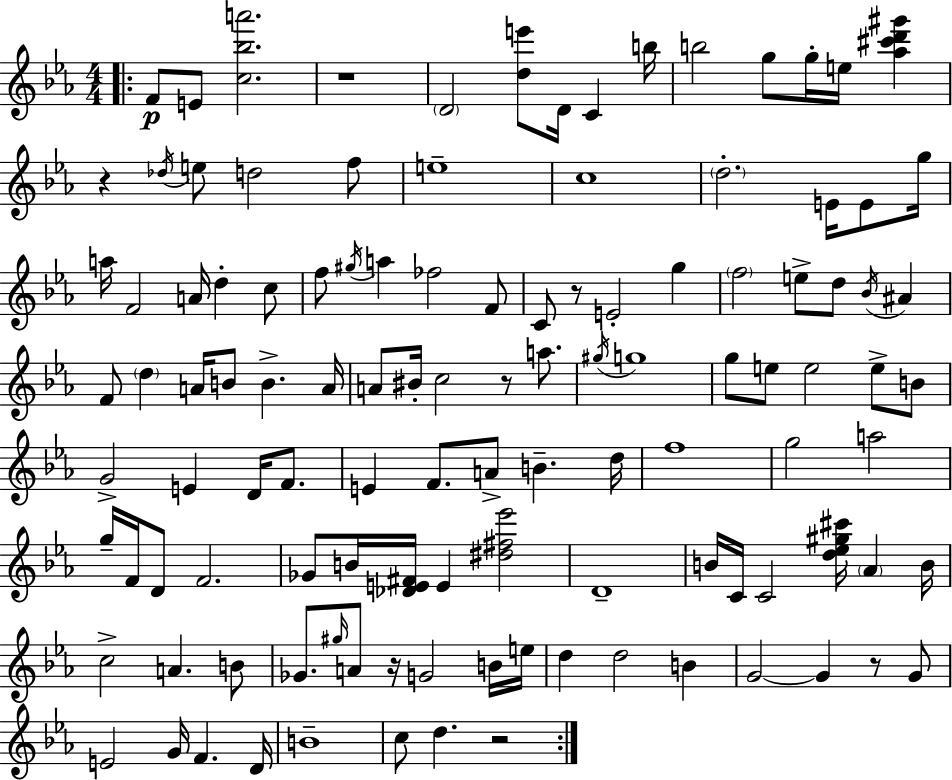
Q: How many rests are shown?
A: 7